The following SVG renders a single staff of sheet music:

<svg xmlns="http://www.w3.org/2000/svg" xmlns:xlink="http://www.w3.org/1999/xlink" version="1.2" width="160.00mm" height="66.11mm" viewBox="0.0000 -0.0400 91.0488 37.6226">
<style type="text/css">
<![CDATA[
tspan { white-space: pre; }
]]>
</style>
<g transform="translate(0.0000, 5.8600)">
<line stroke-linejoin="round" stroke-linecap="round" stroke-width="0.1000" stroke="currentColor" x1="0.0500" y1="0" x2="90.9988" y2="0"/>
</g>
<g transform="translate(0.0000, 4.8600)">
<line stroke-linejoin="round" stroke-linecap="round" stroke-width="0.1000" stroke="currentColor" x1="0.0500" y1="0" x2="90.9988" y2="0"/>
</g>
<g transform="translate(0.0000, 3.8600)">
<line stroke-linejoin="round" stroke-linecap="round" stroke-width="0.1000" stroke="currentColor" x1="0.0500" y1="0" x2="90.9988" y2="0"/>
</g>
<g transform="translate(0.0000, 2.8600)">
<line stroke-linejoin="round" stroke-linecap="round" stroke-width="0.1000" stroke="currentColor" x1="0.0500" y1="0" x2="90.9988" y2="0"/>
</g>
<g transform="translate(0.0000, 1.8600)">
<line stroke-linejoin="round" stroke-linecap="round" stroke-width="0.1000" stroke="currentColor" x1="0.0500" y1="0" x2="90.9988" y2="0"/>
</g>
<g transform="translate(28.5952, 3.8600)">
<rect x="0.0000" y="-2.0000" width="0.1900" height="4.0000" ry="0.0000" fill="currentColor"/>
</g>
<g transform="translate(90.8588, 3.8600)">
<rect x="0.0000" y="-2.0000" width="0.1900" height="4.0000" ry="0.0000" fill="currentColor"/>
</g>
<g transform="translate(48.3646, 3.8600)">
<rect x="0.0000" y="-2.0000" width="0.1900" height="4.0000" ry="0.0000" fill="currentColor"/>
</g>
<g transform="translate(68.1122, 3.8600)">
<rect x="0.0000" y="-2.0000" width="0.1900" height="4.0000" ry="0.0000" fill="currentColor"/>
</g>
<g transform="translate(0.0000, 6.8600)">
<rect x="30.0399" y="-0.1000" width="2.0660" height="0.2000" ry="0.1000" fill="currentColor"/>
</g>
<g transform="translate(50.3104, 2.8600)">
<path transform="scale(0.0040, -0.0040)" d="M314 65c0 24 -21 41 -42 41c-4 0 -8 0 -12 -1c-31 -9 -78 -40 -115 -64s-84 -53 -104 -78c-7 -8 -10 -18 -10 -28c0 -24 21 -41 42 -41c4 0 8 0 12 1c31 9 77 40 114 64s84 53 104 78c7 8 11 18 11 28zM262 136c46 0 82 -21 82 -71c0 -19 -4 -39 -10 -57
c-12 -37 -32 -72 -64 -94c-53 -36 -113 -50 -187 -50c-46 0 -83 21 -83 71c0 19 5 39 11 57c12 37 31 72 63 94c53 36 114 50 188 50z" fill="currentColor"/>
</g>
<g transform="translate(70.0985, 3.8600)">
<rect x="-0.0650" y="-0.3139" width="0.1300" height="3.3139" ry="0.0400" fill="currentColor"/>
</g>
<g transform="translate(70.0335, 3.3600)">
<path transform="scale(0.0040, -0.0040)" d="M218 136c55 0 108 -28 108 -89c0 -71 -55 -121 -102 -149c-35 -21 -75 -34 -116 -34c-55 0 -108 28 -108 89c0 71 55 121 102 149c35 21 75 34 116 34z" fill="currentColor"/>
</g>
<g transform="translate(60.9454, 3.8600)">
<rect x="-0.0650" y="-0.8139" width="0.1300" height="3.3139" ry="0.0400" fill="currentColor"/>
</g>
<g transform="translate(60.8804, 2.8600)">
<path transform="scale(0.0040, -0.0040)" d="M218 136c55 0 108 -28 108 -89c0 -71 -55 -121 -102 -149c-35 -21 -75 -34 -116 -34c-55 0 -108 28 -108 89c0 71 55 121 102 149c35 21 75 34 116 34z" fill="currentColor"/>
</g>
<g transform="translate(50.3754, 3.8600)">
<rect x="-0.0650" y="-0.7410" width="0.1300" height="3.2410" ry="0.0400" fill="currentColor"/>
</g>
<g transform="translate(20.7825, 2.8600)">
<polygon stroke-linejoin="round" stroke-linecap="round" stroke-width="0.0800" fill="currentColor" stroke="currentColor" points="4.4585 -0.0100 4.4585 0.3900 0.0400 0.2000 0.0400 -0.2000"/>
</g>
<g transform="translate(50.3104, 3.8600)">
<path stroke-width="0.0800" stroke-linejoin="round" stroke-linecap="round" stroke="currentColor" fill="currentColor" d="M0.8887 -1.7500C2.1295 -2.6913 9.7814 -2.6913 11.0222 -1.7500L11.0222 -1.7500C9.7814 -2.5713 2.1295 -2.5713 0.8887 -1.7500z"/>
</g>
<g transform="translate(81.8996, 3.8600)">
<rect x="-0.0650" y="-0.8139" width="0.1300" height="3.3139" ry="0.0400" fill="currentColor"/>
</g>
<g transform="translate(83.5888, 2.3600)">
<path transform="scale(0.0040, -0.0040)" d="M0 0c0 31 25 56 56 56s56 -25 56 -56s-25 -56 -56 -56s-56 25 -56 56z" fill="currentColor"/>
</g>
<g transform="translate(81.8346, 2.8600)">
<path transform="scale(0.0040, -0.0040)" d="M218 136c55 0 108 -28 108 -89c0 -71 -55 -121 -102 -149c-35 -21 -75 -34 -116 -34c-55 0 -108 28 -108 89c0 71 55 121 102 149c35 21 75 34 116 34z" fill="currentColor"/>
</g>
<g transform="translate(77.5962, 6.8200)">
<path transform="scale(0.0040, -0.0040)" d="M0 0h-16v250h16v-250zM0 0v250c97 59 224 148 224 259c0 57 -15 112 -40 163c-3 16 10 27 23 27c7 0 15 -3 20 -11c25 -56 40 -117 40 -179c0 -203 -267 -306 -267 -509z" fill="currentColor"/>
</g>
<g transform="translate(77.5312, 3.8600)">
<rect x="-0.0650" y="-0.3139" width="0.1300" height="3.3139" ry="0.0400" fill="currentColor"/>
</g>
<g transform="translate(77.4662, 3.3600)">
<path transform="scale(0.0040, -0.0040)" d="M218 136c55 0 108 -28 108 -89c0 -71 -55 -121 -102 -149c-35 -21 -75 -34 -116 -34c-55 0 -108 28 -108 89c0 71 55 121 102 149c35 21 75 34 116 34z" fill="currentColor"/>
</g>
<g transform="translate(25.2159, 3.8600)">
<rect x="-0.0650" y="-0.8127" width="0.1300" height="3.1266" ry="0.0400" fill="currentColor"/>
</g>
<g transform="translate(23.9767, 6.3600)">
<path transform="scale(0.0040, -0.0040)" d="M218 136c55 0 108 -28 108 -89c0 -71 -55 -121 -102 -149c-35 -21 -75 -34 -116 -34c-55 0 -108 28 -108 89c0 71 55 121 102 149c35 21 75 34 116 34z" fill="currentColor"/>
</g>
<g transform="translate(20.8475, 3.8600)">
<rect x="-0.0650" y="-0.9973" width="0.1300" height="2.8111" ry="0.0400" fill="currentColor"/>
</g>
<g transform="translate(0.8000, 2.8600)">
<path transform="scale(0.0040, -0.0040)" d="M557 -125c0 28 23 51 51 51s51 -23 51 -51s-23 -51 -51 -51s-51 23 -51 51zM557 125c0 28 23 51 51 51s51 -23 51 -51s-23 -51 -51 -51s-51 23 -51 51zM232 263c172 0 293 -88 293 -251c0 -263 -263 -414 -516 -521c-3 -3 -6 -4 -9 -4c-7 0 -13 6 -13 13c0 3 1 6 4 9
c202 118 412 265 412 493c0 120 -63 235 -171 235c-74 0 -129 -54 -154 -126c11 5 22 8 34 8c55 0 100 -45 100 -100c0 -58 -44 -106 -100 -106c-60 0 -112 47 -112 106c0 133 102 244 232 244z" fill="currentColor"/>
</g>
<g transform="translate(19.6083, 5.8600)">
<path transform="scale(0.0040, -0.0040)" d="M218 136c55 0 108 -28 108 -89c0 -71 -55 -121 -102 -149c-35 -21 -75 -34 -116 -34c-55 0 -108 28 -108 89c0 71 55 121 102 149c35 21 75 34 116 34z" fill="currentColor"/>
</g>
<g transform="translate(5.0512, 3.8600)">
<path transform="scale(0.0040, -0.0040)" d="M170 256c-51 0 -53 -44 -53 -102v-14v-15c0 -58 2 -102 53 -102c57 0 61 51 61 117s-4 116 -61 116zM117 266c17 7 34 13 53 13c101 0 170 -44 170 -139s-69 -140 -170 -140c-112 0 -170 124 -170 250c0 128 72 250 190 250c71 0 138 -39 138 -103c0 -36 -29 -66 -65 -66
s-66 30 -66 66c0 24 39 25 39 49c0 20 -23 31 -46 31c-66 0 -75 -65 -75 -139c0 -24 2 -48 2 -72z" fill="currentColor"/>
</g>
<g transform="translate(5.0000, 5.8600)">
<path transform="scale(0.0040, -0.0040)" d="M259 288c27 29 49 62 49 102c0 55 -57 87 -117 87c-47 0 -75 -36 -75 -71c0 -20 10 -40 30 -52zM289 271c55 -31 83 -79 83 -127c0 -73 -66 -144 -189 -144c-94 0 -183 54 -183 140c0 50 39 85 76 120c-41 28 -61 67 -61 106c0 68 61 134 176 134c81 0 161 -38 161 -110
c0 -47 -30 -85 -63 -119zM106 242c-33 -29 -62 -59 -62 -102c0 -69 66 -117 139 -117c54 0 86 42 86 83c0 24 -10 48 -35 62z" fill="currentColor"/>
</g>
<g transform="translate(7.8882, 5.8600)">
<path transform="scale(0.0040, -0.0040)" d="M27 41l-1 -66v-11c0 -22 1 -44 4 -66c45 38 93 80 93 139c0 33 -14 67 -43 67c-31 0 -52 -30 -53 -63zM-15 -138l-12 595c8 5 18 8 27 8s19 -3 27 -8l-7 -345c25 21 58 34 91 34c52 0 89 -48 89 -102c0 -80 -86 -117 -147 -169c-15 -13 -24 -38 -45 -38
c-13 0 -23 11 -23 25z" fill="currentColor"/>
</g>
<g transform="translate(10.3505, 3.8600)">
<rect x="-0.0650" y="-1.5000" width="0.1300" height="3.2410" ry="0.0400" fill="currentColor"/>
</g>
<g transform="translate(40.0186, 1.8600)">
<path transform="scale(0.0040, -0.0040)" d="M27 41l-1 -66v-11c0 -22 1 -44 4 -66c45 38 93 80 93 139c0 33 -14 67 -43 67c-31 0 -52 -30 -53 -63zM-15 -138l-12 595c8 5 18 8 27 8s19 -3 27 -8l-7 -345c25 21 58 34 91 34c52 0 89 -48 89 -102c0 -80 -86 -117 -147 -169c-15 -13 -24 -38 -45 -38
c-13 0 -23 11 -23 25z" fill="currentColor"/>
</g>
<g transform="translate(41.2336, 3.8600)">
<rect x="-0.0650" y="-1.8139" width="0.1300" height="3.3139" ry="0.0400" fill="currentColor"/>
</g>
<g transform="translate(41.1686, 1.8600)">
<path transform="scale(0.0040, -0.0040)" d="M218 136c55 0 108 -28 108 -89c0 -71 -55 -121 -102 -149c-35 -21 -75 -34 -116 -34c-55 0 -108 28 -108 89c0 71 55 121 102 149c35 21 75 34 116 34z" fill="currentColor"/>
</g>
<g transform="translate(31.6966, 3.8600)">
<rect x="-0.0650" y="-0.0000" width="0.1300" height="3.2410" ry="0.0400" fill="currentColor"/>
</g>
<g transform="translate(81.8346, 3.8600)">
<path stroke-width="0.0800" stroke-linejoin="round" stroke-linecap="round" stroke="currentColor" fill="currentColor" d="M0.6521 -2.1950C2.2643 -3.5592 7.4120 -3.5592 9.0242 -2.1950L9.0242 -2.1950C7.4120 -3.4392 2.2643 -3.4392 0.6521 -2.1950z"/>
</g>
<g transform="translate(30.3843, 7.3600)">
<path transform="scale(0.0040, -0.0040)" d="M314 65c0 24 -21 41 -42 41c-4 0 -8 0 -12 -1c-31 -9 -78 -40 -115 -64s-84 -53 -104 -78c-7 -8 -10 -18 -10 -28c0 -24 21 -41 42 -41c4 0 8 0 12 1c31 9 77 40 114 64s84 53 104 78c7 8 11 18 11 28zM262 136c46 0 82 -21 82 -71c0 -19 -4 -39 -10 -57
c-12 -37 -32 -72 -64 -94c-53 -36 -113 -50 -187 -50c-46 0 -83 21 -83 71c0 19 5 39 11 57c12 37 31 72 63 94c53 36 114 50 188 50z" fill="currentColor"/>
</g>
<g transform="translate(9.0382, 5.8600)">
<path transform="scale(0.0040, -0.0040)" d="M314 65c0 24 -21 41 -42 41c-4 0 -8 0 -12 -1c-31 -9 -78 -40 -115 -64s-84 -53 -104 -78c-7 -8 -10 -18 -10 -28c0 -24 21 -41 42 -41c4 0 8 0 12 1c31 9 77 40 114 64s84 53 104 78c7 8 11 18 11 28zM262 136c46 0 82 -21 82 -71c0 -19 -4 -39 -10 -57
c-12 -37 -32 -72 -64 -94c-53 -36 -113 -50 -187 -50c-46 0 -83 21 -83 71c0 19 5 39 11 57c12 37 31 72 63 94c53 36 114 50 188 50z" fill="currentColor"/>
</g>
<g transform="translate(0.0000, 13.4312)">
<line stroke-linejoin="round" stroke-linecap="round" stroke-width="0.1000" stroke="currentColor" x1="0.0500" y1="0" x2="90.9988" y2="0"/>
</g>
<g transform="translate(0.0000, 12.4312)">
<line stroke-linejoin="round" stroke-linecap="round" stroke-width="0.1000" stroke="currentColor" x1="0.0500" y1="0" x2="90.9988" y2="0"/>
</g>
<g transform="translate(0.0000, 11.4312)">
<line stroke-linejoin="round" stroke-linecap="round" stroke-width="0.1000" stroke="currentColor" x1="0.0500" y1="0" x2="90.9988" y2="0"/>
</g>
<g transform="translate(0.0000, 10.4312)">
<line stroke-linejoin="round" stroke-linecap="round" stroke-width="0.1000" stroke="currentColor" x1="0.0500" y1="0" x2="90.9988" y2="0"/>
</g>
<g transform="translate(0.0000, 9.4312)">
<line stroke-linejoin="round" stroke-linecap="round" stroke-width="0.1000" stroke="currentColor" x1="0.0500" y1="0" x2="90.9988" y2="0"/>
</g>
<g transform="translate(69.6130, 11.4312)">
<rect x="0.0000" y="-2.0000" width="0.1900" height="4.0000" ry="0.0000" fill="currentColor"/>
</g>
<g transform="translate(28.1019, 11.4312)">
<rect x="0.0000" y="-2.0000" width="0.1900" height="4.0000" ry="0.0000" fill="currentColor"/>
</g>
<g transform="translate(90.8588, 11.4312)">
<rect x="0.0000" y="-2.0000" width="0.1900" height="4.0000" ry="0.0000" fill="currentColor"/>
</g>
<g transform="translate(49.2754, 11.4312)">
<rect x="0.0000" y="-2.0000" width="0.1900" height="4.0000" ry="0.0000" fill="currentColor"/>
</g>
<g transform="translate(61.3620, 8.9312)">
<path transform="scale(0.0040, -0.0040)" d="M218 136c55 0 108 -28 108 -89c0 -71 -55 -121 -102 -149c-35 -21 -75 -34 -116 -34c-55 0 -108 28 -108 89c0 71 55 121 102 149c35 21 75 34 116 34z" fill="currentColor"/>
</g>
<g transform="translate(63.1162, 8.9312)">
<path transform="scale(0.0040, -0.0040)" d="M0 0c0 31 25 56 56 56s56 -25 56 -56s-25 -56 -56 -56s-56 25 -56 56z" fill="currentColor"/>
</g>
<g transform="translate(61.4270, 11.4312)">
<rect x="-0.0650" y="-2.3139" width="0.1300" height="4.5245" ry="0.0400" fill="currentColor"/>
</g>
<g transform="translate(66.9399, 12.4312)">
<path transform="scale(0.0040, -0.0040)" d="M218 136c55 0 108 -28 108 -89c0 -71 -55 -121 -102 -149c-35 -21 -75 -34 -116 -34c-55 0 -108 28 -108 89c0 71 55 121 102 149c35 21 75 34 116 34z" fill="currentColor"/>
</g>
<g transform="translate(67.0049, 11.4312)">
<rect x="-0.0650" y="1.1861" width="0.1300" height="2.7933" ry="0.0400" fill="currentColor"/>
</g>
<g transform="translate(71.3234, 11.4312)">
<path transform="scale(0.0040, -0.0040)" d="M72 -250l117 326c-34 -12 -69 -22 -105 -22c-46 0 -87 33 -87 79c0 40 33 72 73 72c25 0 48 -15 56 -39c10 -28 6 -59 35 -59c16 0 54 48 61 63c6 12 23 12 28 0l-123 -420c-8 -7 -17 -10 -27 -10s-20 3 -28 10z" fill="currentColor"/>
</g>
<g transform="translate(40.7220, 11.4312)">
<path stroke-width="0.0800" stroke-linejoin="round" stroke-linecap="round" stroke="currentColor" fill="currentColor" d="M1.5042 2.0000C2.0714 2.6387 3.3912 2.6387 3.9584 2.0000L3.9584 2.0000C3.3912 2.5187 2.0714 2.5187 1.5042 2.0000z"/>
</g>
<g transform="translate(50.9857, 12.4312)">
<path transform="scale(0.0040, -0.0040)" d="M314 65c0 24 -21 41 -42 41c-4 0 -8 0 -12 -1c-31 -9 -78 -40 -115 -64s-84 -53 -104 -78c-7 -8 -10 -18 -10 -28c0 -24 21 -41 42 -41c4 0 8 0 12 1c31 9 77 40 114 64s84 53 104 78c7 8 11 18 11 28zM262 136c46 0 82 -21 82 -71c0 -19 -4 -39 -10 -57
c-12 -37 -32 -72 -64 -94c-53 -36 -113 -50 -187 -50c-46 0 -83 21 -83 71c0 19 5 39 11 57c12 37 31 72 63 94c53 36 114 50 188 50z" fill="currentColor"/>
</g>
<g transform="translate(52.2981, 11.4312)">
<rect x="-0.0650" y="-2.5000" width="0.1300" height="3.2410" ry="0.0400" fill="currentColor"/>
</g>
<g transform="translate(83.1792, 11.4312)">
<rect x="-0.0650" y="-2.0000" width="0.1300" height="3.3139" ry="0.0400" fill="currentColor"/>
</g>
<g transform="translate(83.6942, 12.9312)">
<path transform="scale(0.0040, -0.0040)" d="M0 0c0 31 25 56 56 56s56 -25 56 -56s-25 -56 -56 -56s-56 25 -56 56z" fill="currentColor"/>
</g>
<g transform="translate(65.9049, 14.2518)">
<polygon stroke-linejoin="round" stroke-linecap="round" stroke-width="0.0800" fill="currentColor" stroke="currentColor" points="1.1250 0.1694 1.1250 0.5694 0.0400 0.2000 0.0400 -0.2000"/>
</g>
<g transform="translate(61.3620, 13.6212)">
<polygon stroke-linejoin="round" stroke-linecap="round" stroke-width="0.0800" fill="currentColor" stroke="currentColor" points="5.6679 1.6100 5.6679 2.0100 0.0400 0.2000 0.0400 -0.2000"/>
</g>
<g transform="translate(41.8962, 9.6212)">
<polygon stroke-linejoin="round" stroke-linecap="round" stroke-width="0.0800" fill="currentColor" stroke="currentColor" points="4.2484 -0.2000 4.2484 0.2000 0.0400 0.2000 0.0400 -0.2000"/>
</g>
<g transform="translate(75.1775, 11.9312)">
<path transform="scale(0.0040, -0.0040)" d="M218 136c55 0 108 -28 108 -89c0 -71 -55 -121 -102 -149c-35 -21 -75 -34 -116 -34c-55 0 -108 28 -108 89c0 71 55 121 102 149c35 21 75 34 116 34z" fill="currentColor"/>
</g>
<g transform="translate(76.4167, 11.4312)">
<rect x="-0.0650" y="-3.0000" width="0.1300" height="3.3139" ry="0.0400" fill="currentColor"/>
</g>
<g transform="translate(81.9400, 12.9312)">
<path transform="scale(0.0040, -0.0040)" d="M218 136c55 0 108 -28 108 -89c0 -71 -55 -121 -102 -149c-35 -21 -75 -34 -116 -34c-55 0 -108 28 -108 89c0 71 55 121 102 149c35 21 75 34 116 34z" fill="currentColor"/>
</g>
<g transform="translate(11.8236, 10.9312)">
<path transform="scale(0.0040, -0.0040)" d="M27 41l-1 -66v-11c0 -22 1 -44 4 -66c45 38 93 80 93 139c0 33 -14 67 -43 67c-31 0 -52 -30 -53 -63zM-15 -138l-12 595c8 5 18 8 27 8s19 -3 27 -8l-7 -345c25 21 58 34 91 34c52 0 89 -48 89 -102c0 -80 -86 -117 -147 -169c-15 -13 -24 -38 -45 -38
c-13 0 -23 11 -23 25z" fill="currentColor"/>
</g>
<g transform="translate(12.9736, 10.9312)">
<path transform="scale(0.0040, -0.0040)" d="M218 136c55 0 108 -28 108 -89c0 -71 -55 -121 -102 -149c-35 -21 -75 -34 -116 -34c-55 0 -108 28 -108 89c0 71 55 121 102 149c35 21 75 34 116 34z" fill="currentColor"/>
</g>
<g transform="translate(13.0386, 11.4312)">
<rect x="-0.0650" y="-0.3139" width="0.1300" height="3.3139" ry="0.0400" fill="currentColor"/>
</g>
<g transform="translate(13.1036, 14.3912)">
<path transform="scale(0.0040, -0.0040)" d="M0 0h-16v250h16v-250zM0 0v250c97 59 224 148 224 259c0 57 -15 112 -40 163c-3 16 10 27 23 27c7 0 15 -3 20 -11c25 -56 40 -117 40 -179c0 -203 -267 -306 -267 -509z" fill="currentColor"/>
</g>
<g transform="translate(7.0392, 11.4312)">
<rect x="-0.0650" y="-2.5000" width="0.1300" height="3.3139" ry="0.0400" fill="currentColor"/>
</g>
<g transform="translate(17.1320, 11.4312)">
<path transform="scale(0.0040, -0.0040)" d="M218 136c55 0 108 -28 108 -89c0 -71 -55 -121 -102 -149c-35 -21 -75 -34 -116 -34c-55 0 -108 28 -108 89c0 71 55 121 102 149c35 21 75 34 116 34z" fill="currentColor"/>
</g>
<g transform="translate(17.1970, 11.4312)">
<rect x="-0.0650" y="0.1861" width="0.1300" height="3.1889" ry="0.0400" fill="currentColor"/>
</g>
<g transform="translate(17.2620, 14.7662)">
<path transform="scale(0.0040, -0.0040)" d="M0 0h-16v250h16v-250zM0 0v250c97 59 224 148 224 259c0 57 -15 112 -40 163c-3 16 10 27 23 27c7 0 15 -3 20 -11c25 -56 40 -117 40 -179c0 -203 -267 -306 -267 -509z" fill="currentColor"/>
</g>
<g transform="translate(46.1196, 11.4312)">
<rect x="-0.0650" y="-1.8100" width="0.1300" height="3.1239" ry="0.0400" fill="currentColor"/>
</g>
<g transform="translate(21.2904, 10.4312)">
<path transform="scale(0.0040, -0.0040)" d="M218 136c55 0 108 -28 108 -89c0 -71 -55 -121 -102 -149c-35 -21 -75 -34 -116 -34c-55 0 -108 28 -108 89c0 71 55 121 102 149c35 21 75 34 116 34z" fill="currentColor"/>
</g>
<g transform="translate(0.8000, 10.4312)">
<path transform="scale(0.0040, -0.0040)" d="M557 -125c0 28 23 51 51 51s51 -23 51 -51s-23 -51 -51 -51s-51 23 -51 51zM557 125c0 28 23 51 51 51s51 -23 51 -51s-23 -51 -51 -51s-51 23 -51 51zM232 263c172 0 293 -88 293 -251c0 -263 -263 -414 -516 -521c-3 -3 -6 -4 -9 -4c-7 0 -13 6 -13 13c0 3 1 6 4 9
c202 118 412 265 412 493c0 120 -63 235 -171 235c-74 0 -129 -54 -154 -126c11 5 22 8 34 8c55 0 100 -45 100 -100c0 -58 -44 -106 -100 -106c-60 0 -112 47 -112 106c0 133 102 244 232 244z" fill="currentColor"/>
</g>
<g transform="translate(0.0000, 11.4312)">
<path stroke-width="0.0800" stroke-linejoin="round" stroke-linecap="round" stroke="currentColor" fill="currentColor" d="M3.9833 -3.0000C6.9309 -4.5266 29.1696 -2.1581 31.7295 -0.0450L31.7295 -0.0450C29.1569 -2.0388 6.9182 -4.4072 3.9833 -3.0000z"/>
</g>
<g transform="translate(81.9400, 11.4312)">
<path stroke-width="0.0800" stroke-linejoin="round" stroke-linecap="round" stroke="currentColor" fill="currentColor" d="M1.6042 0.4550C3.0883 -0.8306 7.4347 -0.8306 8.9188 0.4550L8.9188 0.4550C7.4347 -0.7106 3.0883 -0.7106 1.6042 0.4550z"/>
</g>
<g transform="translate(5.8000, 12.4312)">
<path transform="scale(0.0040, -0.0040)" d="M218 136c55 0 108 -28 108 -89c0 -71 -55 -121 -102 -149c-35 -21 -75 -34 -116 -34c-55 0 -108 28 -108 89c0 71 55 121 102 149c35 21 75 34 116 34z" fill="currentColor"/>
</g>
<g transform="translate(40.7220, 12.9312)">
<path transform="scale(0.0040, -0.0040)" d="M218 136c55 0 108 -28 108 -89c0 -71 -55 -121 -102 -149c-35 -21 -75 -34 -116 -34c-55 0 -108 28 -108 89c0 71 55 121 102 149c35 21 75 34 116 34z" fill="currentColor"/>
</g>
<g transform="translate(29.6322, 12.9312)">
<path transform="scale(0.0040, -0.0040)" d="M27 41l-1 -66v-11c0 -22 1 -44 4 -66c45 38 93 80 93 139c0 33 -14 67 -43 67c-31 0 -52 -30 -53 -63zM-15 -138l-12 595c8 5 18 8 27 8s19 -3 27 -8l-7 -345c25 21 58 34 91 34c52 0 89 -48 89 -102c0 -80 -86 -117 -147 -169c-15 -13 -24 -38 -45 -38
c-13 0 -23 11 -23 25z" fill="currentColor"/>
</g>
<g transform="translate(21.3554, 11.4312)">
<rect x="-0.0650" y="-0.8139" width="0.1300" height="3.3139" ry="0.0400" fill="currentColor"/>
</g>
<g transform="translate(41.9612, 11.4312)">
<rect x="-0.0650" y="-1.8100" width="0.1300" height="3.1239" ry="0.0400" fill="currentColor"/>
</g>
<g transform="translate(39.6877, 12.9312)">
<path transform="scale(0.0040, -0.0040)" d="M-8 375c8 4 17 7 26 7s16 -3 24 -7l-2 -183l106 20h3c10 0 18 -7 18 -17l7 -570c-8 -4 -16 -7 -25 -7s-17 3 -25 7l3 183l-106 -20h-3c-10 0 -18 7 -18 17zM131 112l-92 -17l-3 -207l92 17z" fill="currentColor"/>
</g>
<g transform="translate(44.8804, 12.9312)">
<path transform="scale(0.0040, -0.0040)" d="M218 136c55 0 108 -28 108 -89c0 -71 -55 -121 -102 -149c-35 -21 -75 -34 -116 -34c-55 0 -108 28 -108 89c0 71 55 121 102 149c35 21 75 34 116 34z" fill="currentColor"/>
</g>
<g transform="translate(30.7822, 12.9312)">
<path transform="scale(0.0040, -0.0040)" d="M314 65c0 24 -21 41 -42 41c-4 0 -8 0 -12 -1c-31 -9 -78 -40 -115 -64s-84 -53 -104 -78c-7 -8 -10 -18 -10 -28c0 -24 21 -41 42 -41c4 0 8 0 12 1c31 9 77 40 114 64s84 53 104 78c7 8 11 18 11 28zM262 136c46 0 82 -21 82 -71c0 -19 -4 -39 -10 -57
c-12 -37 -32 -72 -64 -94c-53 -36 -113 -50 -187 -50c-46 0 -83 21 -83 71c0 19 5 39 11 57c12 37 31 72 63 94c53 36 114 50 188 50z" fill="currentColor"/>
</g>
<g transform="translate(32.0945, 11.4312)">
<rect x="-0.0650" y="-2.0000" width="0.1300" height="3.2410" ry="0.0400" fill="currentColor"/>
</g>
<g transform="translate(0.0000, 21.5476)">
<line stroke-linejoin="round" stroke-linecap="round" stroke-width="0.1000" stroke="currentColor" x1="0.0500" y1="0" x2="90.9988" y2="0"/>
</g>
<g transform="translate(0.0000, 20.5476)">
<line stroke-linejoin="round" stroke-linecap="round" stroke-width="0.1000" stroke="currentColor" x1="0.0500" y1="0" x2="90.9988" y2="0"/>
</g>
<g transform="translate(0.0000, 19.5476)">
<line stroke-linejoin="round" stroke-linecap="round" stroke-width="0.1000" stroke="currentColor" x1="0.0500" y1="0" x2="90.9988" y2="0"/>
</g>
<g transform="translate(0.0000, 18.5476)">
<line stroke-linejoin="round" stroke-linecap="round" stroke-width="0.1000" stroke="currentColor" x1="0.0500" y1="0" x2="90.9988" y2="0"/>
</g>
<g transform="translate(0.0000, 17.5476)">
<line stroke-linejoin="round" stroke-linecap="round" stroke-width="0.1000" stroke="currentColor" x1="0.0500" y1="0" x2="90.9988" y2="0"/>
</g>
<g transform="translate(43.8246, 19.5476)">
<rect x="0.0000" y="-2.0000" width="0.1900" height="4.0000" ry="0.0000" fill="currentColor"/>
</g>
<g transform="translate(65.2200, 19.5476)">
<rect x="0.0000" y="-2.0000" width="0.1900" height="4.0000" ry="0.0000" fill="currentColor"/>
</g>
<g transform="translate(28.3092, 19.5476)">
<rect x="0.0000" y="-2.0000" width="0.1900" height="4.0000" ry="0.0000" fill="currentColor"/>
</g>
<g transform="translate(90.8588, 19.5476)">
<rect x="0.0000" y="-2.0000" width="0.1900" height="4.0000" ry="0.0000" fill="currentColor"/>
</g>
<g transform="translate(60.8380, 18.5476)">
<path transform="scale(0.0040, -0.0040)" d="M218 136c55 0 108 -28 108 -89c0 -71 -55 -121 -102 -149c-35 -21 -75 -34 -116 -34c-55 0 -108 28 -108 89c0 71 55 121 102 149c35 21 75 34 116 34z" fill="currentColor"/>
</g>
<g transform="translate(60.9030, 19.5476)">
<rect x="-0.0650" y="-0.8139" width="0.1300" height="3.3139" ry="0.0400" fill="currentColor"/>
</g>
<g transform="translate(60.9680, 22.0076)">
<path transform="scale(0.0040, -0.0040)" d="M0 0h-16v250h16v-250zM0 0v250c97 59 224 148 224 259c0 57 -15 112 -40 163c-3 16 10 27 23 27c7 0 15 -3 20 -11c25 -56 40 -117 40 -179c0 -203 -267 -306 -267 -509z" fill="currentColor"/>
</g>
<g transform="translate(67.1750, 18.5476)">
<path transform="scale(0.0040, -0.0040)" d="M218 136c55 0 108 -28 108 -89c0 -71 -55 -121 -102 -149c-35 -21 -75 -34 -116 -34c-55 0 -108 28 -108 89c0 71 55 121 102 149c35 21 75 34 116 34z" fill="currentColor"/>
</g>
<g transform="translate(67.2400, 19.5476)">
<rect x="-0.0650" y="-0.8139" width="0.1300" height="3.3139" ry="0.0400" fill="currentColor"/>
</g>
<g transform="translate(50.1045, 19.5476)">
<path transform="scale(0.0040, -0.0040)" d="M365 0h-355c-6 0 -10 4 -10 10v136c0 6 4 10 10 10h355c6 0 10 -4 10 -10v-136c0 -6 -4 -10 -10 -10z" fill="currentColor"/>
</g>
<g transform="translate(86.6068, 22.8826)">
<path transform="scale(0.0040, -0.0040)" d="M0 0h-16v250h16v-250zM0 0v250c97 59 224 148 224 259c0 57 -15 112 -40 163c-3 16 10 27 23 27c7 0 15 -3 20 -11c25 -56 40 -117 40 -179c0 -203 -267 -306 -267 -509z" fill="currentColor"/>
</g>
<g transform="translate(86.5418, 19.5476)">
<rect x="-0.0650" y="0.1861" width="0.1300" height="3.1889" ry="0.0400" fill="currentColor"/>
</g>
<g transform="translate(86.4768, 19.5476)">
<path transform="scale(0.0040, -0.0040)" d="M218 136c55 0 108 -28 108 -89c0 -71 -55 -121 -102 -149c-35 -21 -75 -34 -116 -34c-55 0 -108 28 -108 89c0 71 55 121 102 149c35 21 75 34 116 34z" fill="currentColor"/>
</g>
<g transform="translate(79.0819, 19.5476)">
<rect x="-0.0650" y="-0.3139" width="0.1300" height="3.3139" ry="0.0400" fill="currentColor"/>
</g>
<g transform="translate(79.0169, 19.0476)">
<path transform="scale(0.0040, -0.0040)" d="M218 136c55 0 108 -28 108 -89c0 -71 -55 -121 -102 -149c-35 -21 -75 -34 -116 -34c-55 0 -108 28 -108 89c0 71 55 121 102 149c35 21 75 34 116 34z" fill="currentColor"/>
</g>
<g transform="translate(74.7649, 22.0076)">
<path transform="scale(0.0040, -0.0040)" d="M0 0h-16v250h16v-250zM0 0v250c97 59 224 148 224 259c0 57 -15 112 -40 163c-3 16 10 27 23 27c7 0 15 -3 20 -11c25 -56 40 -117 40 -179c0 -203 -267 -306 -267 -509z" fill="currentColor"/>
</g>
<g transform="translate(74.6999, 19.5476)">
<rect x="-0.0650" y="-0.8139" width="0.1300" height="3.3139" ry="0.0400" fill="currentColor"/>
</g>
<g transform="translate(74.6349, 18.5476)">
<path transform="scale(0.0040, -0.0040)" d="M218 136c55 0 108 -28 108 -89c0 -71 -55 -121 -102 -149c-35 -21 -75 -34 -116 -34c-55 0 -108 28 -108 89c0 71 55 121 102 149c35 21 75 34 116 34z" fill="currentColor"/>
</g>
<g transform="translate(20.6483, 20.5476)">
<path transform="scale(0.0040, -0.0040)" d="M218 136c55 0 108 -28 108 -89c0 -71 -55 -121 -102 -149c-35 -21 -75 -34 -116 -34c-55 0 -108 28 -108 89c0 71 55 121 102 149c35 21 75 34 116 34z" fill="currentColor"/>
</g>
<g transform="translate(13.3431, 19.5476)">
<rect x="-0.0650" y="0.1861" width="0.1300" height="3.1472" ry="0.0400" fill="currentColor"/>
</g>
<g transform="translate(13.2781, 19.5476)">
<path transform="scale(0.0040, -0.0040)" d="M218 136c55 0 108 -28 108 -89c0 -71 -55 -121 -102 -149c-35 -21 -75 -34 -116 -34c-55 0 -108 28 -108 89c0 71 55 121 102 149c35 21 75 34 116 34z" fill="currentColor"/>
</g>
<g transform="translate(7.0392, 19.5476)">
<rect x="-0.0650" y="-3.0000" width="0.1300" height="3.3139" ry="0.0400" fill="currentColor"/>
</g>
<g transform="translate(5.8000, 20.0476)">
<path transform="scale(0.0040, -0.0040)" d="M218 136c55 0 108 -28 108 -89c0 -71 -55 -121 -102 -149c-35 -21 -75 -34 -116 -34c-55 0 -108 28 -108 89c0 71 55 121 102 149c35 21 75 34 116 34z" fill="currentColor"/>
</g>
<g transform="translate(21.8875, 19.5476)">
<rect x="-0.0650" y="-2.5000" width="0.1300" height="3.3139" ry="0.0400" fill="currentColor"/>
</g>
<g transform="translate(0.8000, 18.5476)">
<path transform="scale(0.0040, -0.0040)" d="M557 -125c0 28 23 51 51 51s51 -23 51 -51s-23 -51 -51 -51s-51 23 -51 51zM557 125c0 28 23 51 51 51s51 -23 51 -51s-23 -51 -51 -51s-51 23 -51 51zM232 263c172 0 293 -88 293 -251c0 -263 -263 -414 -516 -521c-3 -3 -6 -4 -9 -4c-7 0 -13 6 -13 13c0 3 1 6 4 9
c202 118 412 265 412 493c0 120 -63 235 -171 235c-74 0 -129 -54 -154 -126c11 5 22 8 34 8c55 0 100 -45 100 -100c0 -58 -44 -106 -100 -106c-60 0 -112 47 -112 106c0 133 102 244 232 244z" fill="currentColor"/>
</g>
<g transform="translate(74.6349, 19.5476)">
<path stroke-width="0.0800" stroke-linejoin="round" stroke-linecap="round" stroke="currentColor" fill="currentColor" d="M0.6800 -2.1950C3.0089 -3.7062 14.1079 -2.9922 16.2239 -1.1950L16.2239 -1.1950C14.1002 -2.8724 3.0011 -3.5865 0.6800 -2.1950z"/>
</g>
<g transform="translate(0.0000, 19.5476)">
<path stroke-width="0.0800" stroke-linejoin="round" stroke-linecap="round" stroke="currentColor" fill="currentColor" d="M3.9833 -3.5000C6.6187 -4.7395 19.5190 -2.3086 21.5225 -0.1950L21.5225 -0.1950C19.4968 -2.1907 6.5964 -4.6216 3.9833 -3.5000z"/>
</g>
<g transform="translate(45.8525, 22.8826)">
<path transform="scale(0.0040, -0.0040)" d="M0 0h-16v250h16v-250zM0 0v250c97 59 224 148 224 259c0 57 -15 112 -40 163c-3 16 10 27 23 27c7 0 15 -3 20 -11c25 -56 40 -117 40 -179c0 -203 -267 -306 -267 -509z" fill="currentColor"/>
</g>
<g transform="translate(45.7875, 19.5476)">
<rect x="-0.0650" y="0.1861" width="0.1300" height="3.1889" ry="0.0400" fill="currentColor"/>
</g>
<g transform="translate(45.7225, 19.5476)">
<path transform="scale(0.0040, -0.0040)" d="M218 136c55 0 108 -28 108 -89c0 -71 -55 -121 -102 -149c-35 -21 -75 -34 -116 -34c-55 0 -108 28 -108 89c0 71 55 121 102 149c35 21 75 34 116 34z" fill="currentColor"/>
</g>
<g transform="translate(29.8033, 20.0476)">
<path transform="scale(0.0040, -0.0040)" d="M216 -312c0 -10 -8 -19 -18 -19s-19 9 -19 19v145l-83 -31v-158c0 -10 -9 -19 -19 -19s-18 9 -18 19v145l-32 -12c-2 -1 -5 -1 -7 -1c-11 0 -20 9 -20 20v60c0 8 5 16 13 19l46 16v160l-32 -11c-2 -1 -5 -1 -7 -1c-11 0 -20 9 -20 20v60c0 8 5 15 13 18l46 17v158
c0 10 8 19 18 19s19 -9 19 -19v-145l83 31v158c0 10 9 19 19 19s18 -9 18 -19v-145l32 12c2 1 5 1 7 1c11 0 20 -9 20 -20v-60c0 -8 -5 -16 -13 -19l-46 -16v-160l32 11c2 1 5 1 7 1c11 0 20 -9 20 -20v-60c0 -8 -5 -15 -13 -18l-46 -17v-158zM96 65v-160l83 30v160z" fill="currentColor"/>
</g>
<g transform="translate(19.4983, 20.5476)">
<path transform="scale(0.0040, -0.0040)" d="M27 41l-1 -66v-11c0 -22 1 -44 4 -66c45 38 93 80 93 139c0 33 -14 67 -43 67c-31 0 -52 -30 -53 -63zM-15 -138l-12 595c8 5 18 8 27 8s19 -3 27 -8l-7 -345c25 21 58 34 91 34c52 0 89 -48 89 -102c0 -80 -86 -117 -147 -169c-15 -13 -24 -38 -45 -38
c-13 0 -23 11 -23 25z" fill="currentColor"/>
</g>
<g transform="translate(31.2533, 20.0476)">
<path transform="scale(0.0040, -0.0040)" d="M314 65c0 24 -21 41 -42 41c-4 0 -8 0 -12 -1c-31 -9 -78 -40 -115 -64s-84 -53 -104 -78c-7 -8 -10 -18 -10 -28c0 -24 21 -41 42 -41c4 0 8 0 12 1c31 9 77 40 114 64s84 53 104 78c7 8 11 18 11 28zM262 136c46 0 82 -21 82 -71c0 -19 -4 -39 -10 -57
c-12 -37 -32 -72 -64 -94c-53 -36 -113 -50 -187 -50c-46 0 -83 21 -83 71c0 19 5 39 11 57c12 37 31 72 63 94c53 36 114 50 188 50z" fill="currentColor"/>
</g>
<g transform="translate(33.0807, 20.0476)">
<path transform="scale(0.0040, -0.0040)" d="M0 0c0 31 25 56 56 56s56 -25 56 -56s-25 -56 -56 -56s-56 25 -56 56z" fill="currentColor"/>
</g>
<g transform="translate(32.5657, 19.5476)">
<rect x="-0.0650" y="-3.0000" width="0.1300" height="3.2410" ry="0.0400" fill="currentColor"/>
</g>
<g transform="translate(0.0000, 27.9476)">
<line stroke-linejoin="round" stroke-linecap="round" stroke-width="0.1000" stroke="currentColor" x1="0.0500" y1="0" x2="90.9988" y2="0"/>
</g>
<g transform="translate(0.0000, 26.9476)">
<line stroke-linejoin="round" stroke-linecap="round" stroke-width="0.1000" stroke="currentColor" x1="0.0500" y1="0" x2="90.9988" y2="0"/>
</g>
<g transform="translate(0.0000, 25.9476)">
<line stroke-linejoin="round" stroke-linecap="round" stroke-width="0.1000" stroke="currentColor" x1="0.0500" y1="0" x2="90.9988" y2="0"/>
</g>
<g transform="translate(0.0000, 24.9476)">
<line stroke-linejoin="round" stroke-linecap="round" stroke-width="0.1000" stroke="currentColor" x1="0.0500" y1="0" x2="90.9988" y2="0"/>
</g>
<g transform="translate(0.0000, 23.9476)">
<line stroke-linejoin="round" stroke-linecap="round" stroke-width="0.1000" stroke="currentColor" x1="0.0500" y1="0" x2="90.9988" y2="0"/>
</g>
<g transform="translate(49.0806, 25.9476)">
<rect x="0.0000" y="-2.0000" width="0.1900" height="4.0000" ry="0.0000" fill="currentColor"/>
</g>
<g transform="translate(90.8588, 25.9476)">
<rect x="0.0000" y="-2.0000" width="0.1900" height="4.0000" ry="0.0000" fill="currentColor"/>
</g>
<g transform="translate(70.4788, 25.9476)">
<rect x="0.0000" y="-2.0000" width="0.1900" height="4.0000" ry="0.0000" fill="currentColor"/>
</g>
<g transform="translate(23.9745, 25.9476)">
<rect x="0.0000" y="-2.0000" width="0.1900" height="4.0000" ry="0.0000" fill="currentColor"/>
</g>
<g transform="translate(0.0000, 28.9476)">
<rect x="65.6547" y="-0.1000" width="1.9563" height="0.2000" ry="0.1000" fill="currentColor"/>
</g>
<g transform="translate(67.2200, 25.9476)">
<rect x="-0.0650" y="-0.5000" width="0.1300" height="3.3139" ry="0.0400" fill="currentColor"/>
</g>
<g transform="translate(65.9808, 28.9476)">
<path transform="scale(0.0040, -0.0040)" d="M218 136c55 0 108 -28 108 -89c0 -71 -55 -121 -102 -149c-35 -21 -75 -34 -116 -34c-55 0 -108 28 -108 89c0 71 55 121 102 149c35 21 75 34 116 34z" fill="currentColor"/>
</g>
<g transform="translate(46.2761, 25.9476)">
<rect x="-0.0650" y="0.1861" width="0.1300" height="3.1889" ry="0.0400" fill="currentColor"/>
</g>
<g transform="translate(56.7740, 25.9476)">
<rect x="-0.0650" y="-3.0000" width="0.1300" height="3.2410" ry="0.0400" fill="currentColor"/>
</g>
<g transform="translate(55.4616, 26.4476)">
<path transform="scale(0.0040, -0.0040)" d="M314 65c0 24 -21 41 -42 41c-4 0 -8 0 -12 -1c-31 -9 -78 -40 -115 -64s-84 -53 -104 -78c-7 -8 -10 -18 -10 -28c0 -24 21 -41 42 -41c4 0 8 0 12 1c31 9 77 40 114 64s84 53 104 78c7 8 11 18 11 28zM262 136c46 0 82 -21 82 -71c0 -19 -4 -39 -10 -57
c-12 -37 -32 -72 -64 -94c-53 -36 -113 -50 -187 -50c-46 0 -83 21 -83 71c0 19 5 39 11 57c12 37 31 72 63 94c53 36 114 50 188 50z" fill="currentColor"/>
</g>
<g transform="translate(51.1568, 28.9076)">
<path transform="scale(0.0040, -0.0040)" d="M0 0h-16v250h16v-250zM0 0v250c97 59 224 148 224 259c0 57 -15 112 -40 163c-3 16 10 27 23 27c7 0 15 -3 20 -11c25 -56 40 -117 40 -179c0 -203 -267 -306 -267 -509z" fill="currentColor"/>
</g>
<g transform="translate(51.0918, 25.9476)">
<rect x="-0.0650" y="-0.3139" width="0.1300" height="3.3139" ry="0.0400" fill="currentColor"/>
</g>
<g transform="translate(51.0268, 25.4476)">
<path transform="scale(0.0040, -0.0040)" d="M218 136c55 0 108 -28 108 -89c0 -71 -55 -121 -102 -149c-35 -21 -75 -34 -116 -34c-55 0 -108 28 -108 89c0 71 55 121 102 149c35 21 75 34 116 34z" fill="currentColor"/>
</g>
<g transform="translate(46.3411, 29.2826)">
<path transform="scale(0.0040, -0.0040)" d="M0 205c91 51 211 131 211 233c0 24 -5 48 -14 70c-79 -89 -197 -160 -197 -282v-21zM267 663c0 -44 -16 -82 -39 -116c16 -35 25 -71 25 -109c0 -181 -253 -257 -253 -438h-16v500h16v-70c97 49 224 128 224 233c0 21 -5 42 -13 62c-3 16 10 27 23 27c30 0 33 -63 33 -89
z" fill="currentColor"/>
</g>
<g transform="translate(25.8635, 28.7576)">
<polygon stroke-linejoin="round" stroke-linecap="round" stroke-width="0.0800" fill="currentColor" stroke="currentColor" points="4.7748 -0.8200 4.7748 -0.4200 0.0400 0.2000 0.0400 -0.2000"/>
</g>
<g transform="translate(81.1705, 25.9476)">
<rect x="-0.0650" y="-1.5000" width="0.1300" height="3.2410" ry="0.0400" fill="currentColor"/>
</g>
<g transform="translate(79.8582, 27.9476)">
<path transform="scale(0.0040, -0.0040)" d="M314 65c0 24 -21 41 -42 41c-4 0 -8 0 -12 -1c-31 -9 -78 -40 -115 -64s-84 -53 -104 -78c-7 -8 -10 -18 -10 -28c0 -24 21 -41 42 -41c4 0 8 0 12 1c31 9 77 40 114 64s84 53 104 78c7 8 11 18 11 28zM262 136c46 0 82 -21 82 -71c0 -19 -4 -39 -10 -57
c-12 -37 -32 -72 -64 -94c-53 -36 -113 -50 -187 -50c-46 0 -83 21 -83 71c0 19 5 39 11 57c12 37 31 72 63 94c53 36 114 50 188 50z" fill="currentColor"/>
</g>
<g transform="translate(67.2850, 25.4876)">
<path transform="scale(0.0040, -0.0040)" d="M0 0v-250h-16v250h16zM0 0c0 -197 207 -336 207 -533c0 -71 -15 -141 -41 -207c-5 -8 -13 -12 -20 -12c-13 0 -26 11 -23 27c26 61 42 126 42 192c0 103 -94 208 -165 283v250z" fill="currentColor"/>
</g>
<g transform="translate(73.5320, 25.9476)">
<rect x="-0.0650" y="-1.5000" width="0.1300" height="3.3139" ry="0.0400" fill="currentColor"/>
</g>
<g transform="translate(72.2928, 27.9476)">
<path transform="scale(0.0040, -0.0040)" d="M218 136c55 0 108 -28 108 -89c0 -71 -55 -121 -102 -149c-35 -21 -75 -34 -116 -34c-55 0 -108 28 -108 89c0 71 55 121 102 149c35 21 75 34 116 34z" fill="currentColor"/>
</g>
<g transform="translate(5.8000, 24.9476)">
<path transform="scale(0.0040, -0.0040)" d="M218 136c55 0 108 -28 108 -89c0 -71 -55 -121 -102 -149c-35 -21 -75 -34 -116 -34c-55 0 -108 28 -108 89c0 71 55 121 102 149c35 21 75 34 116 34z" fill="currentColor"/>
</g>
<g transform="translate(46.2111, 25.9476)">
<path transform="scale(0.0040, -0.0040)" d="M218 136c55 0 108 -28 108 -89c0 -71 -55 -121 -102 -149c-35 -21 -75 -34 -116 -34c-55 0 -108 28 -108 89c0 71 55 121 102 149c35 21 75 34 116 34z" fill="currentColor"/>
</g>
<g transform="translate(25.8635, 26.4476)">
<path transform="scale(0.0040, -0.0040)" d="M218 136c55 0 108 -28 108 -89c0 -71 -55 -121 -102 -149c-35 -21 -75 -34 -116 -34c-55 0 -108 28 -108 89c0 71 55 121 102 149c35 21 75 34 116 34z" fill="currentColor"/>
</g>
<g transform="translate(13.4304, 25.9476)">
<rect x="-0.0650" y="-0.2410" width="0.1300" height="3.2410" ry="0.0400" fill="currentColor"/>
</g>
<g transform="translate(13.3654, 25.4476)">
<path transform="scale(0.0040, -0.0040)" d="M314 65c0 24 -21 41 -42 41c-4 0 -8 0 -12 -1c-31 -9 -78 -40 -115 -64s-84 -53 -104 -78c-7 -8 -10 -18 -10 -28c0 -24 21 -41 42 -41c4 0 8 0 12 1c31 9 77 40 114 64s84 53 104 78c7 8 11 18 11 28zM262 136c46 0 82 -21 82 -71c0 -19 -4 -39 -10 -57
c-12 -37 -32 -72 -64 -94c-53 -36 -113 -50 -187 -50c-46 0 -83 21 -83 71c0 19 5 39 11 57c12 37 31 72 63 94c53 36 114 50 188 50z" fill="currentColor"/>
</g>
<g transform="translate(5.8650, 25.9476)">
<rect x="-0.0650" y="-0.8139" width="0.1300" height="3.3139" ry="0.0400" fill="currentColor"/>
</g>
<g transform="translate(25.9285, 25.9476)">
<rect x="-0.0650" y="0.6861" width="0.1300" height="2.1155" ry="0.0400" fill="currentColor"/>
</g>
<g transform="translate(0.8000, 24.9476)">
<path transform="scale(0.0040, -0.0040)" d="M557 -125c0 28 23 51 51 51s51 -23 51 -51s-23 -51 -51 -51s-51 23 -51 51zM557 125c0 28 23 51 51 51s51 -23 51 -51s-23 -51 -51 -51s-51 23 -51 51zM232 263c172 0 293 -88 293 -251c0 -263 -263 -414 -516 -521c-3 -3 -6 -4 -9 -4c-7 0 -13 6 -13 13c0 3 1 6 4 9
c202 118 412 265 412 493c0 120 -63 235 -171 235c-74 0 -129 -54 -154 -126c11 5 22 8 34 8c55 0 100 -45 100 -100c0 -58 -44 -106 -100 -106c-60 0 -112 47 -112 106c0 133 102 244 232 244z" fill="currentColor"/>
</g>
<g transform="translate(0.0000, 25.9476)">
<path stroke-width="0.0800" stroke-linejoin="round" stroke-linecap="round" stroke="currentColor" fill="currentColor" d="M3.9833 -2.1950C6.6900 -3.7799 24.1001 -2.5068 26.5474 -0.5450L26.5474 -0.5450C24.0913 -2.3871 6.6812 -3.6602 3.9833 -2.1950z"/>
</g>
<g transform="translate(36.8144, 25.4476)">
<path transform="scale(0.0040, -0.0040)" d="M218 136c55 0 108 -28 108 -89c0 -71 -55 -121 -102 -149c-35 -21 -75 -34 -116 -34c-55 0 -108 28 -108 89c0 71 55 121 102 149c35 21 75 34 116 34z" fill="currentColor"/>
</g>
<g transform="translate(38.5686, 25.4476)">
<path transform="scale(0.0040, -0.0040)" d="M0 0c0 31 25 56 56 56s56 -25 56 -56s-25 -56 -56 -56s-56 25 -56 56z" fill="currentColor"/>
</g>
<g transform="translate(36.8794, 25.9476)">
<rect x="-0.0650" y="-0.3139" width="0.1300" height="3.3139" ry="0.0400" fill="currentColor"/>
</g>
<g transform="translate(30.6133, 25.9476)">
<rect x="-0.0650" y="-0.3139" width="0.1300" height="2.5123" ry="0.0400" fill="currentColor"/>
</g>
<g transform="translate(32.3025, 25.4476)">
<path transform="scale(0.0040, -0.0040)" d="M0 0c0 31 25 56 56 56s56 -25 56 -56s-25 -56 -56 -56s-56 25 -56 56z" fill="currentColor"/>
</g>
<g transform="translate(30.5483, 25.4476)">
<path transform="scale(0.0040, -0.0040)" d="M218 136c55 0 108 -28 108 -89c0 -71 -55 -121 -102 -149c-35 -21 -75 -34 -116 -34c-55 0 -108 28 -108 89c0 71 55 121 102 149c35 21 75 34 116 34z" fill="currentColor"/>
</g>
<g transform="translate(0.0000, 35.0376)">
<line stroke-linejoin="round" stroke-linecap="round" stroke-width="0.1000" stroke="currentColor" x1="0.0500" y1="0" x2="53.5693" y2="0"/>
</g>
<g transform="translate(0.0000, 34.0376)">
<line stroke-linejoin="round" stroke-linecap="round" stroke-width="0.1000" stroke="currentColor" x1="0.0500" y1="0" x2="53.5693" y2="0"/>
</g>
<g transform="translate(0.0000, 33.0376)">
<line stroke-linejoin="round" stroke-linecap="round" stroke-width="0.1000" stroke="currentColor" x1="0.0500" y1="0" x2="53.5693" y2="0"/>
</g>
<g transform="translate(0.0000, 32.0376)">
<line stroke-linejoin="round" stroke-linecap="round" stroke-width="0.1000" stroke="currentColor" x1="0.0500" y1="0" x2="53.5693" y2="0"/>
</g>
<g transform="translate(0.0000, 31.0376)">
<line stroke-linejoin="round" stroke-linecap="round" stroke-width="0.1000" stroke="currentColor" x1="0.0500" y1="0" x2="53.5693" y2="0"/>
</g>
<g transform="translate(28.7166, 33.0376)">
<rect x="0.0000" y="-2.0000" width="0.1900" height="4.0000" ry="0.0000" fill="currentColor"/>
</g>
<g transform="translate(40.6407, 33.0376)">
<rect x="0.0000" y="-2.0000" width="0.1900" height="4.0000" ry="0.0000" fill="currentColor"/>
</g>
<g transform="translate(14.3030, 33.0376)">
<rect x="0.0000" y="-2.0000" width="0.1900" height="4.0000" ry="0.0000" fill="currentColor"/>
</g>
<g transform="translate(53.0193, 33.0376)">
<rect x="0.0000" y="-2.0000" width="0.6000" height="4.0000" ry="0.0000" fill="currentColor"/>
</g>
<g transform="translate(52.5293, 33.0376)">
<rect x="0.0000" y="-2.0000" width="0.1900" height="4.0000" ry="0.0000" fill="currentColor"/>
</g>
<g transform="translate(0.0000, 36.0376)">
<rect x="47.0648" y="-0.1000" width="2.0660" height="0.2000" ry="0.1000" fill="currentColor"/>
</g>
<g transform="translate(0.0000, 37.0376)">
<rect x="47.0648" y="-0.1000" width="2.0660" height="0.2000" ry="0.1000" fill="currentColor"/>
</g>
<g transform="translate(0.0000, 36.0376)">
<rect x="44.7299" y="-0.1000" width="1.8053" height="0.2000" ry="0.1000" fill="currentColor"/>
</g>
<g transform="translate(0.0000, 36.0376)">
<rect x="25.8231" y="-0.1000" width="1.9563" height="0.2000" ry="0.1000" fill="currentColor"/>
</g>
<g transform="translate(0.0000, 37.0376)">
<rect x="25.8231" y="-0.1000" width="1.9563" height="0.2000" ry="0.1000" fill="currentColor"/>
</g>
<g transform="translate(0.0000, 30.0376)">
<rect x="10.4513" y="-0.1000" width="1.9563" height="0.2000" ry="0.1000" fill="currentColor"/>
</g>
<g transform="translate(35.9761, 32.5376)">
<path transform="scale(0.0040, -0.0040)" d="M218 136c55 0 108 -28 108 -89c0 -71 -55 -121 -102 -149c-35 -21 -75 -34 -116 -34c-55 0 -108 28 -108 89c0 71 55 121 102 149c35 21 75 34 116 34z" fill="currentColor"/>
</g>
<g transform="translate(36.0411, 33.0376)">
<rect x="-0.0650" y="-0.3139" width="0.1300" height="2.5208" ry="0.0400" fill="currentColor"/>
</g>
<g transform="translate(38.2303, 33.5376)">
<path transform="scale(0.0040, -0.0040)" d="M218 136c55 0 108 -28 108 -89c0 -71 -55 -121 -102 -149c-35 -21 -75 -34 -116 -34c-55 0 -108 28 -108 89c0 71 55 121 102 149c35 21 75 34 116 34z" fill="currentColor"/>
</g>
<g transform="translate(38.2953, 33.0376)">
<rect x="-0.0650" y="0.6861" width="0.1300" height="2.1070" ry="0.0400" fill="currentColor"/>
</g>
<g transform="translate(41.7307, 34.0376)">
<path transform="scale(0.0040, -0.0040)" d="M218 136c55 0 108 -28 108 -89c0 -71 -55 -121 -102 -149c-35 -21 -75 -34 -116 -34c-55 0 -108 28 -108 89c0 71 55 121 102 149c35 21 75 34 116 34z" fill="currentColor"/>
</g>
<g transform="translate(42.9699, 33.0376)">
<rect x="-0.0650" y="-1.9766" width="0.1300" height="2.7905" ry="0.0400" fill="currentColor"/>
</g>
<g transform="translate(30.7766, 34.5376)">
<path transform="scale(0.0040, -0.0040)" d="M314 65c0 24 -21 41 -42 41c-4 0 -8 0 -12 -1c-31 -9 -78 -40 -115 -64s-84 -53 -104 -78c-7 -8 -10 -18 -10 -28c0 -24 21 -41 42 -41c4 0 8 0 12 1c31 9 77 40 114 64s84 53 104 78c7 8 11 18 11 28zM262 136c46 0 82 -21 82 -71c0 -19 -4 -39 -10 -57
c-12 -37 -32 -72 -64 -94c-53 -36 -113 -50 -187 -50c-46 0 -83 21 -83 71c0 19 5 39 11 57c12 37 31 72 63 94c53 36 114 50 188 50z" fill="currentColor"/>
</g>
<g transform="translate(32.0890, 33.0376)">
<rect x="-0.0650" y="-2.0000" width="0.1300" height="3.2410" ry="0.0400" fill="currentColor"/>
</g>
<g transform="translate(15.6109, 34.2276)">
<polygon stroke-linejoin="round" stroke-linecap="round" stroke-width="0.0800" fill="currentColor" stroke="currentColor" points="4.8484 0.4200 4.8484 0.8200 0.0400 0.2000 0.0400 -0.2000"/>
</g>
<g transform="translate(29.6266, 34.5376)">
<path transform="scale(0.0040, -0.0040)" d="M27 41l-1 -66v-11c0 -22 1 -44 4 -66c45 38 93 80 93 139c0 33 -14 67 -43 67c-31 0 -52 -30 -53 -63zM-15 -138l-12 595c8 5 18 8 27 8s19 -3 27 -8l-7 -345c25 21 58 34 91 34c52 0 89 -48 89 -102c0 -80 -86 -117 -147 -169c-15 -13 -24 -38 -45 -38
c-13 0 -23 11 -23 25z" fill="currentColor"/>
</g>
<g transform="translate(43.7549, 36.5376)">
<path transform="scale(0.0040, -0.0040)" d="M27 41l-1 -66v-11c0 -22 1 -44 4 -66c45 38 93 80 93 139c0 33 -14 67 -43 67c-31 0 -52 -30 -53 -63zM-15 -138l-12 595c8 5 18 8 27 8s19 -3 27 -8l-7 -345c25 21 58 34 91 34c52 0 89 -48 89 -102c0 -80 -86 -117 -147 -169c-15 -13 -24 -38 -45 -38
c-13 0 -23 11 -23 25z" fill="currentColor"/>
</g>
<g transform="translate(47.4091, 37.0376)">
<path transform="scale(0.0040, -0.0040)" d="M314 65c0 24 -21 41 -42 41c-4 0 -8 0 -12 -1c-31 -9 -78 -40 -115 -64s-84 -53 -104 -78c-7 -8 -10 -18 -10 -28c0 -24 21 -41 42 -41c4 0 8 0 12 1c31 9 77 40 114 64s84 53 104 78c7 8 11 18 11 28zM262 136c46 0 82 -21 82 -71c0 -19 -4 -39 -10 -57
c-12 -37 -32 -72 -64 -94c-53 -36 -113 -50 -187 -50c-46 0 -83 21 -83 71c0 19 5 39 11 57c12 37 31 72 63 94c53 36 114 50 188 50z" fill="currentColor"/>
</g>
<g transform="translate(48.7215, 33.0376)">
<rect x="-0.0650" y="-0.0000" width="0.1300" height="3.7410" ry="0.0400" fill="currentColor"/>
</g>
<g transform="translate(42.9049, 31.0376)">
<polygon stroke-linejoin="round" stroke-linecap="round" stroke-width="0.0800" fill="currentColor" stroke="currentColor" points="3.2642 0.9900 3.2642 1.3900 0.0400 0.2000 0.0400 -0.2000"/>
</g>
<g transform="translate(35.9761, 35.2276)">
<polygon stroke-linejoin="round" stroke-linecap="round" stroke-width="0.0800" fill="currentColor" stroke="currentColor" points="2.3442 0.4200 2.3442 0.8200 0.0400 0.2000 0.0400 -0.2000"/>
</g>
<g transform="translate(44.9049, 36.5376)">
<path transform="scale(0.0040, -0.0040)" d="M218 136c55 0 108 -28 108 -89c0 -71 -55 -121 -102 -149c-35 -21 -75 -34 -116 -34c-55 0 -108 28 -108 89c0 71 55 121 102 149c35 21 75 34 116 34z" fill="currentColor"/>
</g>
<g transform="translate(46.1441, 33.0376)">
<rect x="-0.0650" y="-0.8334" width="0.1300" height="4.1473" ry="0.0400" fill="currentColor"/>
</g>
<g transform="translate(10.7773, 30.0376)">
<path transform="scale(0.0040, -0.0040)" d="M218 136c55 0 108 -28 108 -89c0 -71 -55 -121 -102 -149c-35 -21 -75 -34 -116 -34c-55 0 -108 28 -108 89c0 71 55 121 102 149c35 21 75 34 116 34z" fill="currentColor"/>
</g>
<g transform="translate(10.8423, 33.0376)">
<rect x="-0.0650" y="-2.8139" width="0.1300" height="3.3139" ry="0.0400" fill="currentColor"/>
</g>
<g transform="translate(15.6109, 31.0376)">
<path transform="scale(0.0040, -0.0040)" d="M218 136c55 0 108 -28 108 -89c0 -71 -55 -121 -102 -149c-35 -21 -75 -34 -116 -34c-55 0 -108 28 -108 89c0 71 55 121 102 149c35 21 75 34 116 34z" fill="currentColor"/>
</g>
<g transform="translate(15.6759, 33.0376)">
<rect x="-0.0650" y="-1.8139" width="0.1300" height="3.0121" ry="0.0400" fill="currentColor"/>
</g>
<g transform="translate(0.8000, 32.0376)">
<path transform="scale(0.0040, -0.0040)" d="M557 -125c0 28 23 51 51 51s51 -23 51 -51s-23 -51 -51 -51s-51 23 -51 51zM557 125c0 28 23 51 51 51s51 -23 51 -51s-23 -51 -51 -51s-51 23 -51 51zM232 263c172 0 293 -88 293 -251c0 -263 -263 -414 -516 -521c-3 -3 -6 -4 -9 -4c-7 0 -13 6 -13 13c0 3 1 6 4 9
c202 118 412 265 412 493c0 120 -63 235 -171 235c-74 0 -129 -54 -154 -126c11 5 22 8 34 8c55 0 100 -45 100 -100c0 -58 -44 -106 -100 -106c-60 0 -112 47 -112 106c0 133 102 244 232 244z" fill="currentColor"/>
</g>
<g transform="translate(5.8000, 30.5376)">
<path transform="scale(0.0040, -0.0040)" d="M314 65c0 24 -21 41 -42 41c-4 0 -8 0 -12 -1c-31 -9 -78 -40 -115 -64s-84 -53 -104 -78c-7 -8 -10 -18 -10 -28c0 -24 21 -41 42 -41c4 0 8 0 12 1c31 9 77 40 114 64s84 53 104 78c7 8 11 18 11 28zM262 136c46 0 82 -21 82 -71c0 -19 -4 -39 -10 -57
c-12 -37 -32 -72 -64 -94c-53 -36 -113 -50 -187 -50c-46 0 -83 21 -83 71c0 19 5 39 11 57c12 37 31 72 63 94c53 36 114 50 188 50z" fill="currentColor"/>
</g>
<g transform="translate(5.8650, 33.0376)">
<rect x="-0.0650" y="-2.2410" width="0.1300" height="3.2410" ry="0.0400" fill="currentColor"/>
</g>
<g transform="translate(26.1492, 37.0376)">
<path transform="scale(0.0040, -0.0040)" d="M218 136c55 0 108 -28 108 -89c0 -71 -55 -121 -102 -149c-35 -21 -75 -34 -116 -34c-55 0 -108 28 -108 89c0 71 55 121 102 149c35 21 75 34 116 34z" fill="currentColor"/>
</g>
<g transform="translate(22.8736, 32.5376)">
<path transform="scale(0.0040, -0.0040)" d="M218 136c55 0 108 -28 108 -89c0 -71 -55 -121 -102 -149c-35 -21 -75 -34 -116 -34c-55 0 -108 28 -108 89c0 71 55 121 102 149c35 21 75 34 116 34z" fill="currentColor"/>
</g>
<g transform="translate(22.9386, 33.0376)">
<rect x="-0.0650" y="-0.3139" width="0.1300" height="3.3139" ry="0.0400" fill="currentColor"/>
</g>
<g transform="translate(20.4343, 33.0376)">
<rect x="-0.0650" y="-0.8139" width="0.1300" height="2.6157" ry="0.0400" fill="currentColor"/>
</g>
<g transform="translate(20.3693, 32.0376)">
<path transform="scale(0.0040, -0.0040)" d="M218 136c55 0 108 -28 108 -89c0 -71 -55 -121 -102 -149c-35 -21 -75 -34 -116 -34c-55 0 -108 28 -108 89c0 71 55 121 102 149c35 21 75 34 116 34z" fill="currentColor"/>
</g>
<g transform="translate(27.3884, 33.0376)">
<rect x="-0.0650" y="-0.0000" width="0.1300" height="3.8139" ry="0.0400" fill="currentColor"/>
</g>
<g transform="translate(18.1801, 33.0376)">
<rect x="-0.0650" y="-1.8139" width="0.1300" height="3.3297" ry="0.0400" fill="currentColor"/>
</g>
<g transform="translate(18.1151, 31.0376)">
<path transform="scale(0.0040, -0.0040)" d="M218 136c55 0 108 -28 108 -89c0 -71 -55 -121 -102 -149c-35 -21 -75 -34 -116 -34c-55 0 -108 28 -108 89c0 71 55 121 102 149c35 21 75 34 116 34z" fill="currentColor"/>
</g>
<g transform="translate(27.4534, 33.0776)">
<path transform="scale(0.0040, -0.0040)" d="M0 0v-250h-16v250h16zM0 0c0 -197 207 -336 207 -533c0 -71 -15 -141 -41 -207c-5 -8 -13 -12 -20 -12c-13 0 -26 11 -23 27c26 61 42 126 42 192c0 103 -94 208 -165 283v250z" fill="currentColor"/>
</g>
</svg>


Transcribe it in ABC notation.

X:1
T:
M:6/8
L:1/8
K:C clef=bass
_G,,4 _G,, F,, | D,,4 _A,2 | F,4- F,2 | E,2 E, (F,3 |
B,,2 _E, D, F,2 | _A,,4) =A,,- =A,, | B,,4 B,3/2 B,,/2 | z C,2 (A,,3 |
C,2 D,2 _B,,2) | ^C,6 | D, z4 F, | F,2 (F, E,2 D, |
F,2 E,4 | C,) E,3/2 E,3 D,/2 | E, C,4 E,, | G,,2 G,,4 |
B,4 C2 | A, A, F, E,2 C,, | _A,,4 E, C, | B,, _D,, C,,4 |]